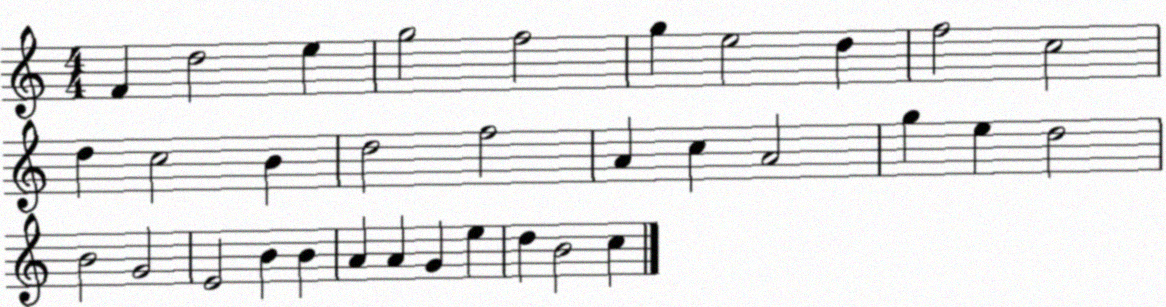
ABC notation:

X:1
T:
M:4/4
L:1/8
K:C
F2 d4 e2 | g4 f4 | g2 e4 d2 | f4 c4 |
d2 c4 B2 | d4 f4 | A2 c2 A4 | g2 e2 d4 |
B4 G4 | E4 B2 B2 | A2 A2 G2 e2 | d2 B4 c2 |]